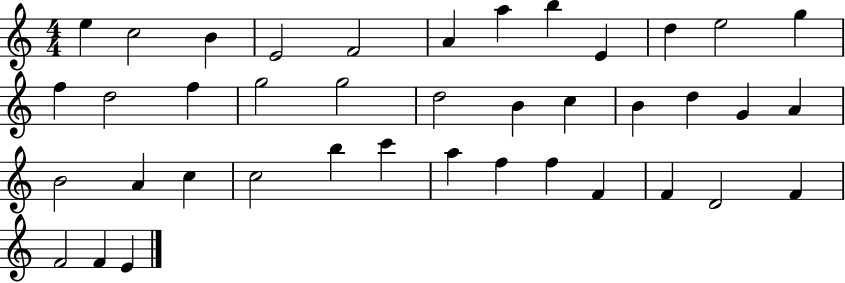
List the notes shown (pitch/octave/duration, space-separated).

E5/q C5/h B4/q E4/h F4/h A4/q A5/q B5/q E4/q D5/q E5/h G5/q F5/q D5/h F5/q G5/h G5/h D5/h B4/q C5/q B4/q D5/q G4/q A4/q B4/h A4/q C5/q C5/h B5/q C6/q A5/q F5/q F5/q F4/q F4/q D4/h F4/q F4/h F4/q E4/q